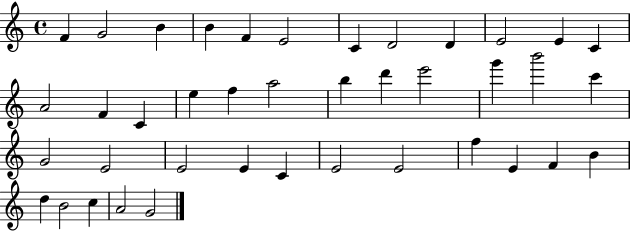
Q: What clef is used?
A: treble